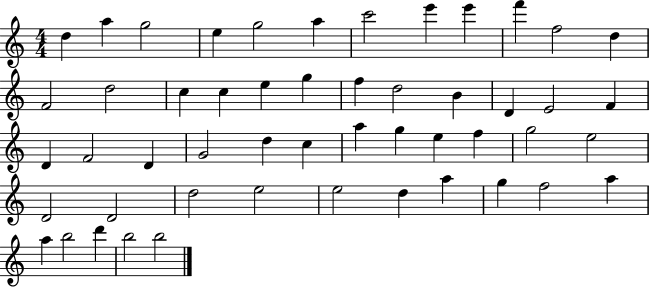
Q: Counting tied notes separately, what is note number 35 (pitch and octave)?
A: G5